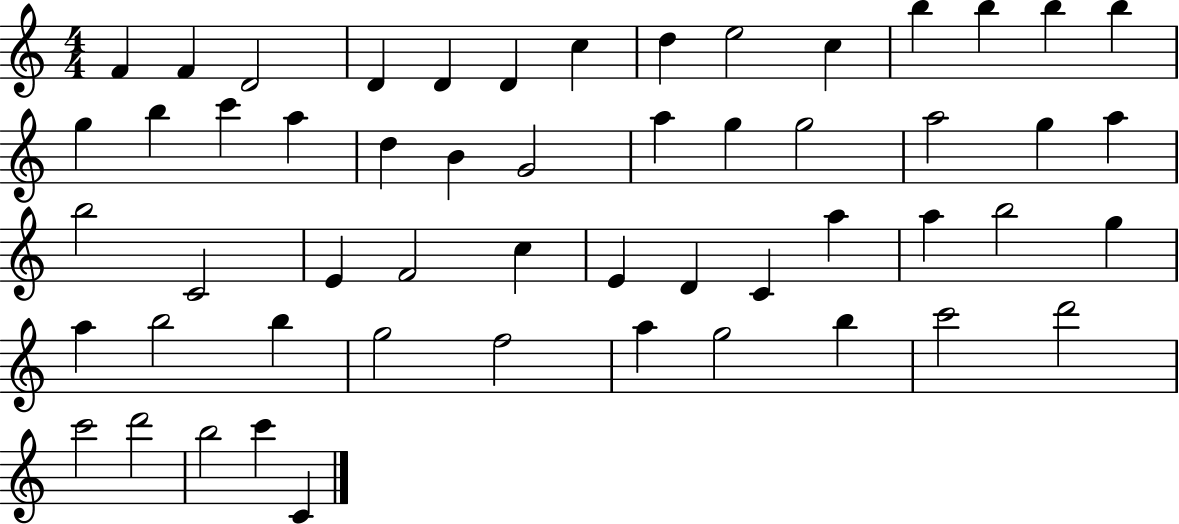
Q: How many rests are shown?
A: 0